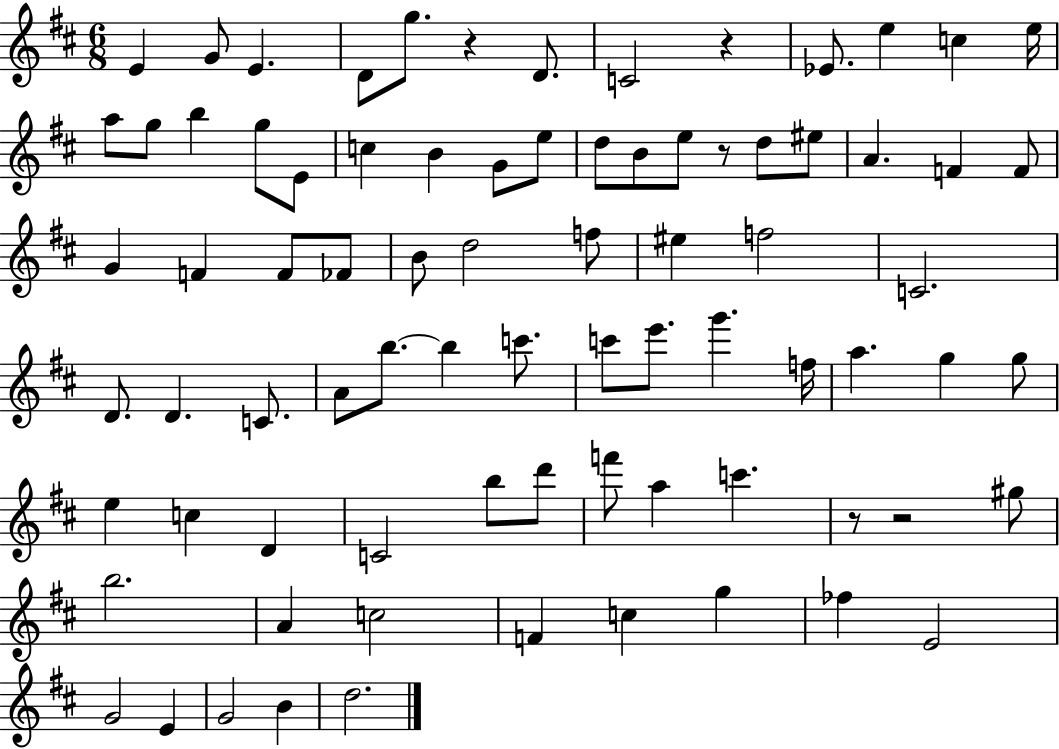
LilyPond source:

{
  \clef treble
  \numericTimeSignature
  \time 6/8
  \key d \major
  e'4 g'8 e'4. | d'8 g''8. r4 d'8. | c'2 r4 | ees'8. e''4 c''4 e''16 | \break a''8 g''8 b''4 g''8 e'8 | c''4 b'4 g'8 e''8 | d''8 b'8 e''8 r8 d''8 eis''8 | a'4. f'4 f'8 | \break g'4 f'4 f'8 fes'8 | b'8 d''2 f''8 | eis''4 f''2 | c'2. | \break d'8. d'4. c'8. | a'8 b''8.~ b''4 c'''8. | c'''8 e'''8. g'''4. f''16 | a''4. g''4 g''8 | \break e''4 c''4 d'4 | c'2 b''8 d'''8 | f'''8 a''4 c'''4. | r8 r2 gis''8 | \break b''2. | a'4 c''2 | f'4 c''4 g''4 | fes''4 e'2 | \break g'2 e'4 | g'2 b'4 | d''2. | \bar "|."
}